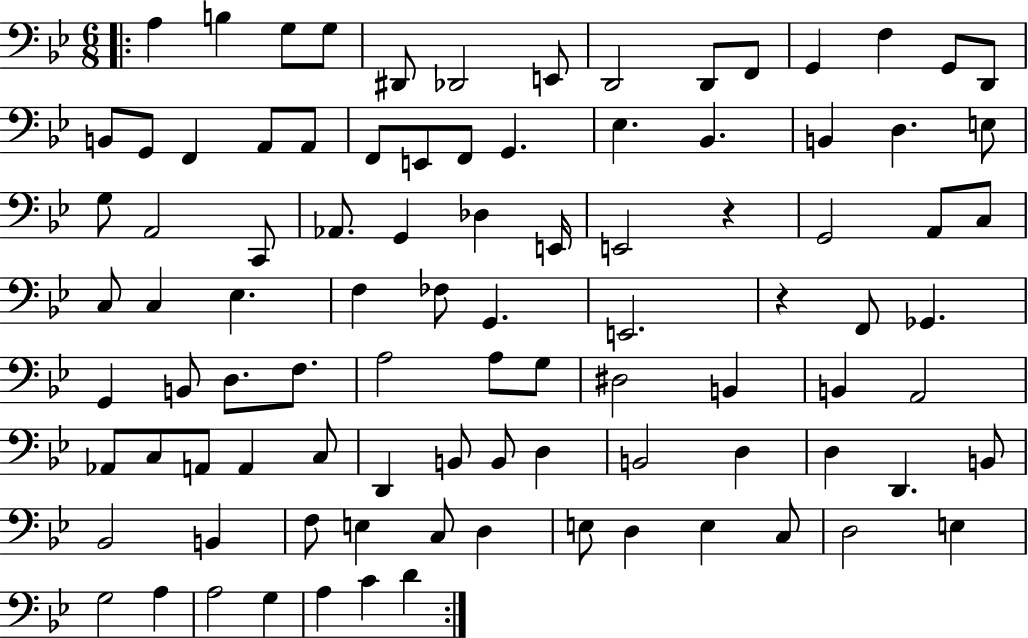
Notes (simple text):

A3/q B3/q G3/e G3/e D#2/e Db2/h E2/e D2/h D2/e F2/e G2/q F3/q G2/e D2/e B2/e G2/e F2/q A2/e A2/e F2/e E2/e F2/e G2/q. Eb3/q. Bb2/q. B2/q D3/q. E3/e G3/e A2/h C2/e Ab2/e. G2/q Db3/q E2/s E2/h R/q G2/h A2/e C3/e C3/e C3/q Eb3/q. F3/q Fb3/e G2/q. E2/h. R/q F2/e Gb2/q. G2/q B2/e D3/e. F3/e. A3/h A3/e G3/e D#3/h B2/q B2/q A2/h Ab2/e C3/e A2/e A2/q C3/e D2/q B2/e B2/e D3/q B2/h D3/q D3/q D2/q. B2/e Bb2/h B2/q F3/e E3/q C3/e D3/q E3/e D3/q E3/q C3/e D3/h E3/q G3/h A3/q A3/h G3/q A3/q C4/q D4/q